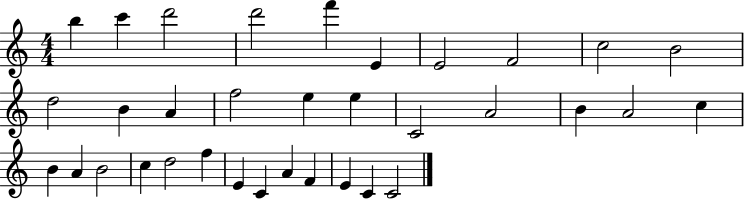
B5/q C6/q D6/h D6/h F6/q E4/q E4/h F4/h C5/h B4/h D5/h B4/q A4/q F5/h E5/q E5/q C4/h A4/h B4/q A4/h C5/q B4/q A4/q B4/h C5/q D5/h F5/q E4/q C4/q A4/q F4/q E4/q C4/q C4/h